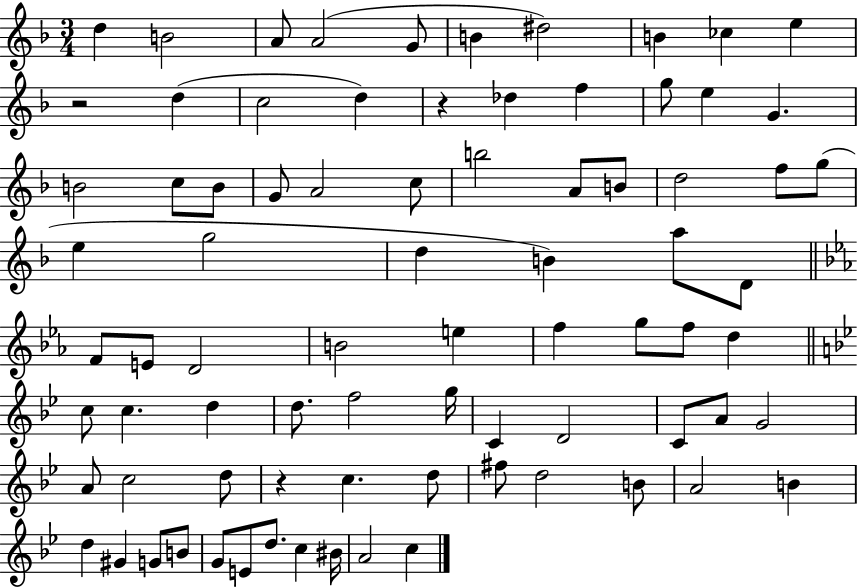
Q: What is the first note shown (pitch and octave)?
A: D5